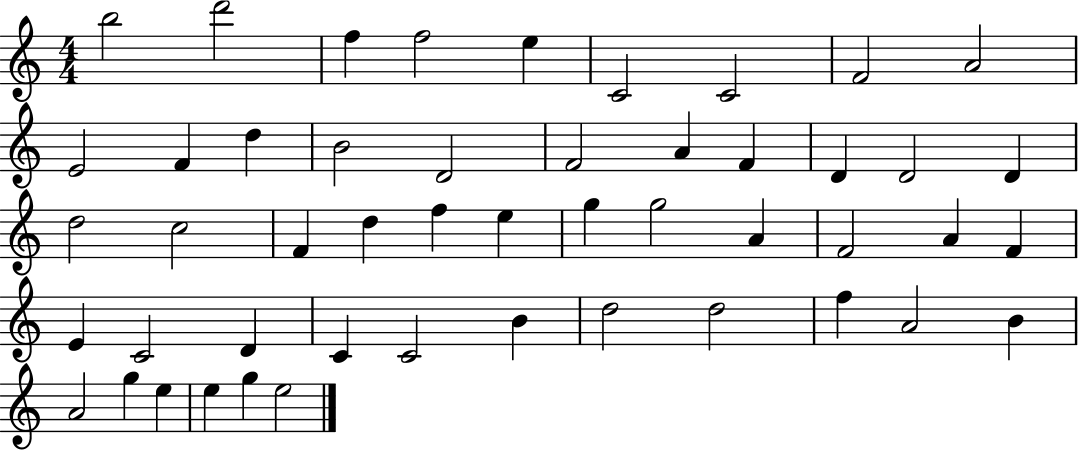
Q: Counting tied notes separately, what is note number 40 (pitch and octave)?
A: D5